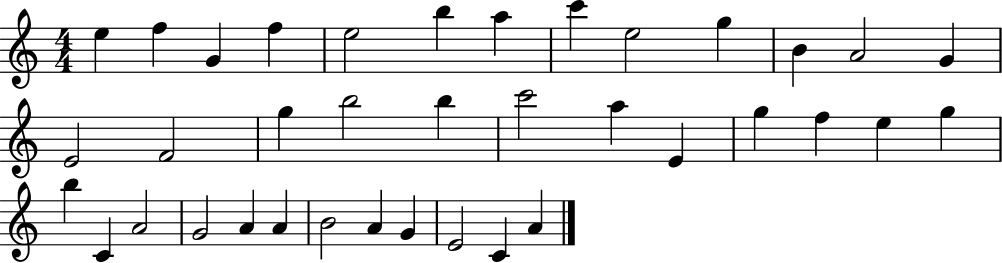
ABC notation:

X:1
T:
M:4/4
L:1/8
K:C
e2 f2 G2 f2 | e4 b2 a2 | c'2 e4 g2 | B2 A4 G2 |
E4 F4 | g2 b4 b2 | c'4 a2 E2 | g2 f2 e2 g2 |
b2 C2 A4 | G4 A2 A2 | B4 A2 G2 | E4 C2 A2 |]